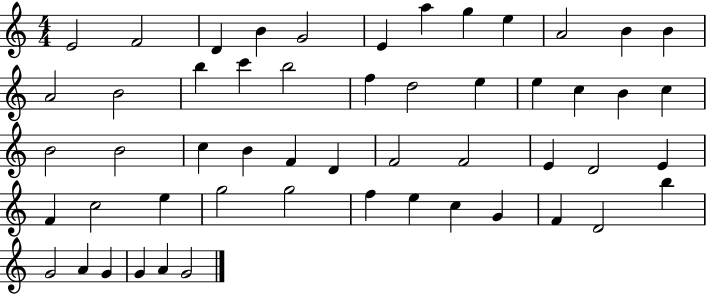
X:1
T:
M:4/4
L:1/8
K:C
E4 F4 | D2 B2 G4 | E2 a2 g2 e2 | A4 B2 B2 |
A4 B4 | b2 c'2 b4 | f2 d4 e2 | e2 c2 B2 c2 |
B4 B4 | c2 B2 F2 D2 | F4 F4 | E2 D4 E2 |
F2 c4 e2 | g4 g4 | f2 e2 c2 G2 | F2 D4 b2 |
G4 A2 G2 | G2 A2 G4 |]